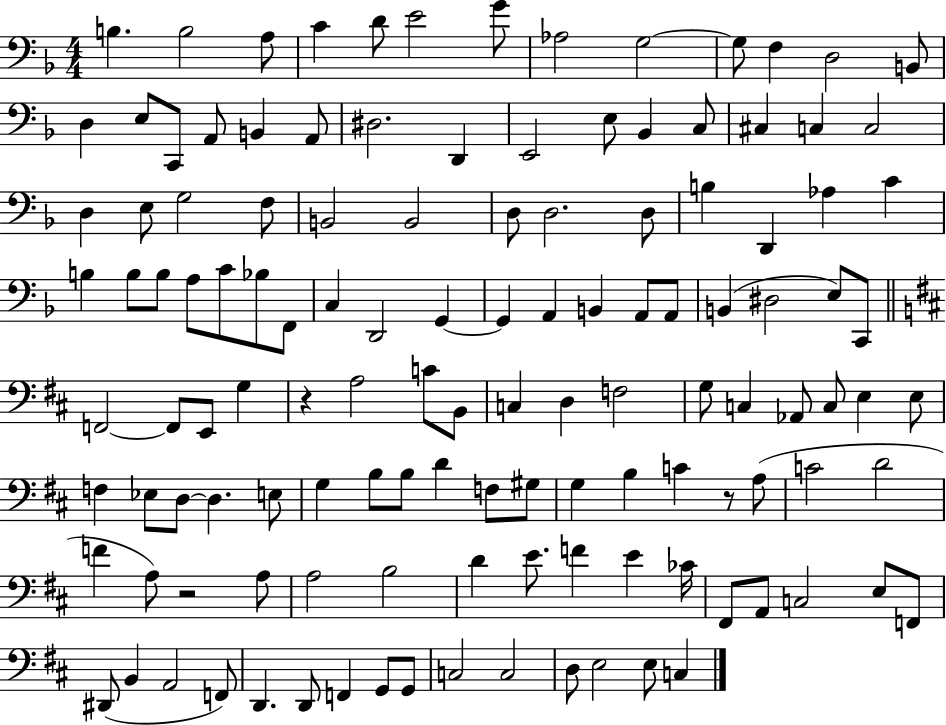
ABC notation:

X:1
T:
M:4/4
L:1/8
K:F clef=bass
=B,3 =B,4 A, | C2 D E4 G | _A,4 G,4- | G, F,2 D,4 =B,, |
D,2 E, C,, A,, =B,,2 A,, | ^D,6 =D,,2 | E,,4 E, B,,2 C, | ^C,2 =C,2 =C,4 |
D,2 E, G,4 F, | =B,,4 =B,,4 | D, D,6 D, | =B,2 D,,2 _A,2 C2 |
=B,2 =B, =B, A, C _B, F,, | C,2 D,,4 G,,2- | G,,2 A,,2 =B,,2 A,, A,, | (=B,,2 ^D,4 E,) C,, ||
K:Bm clef=bass
=F,,4- =F,, E,, G,2 | z2 A,4 =C B,, | =C,2 D,2 =F,4 | G, =C,2 _A,, =C, E,2 E, |
=F,2 _E, D,- D,3 =E, | G,2 B, B, D2 =F, ^G, | G,2 B,2 =C2 z (A, | =C4 D4 |
=F2 A,) z4 A, | A,4 B,4 | D2 E3/2 =F2 E2 _C/2 | F,, A,, =C,4 E, =F,, |
(^D,, B,,2 A,,4 =F,,) | D,,3 D,, =F,,2 G,, G,, | =C,4 =C,4 | D, E,4 E, =C,2 |]